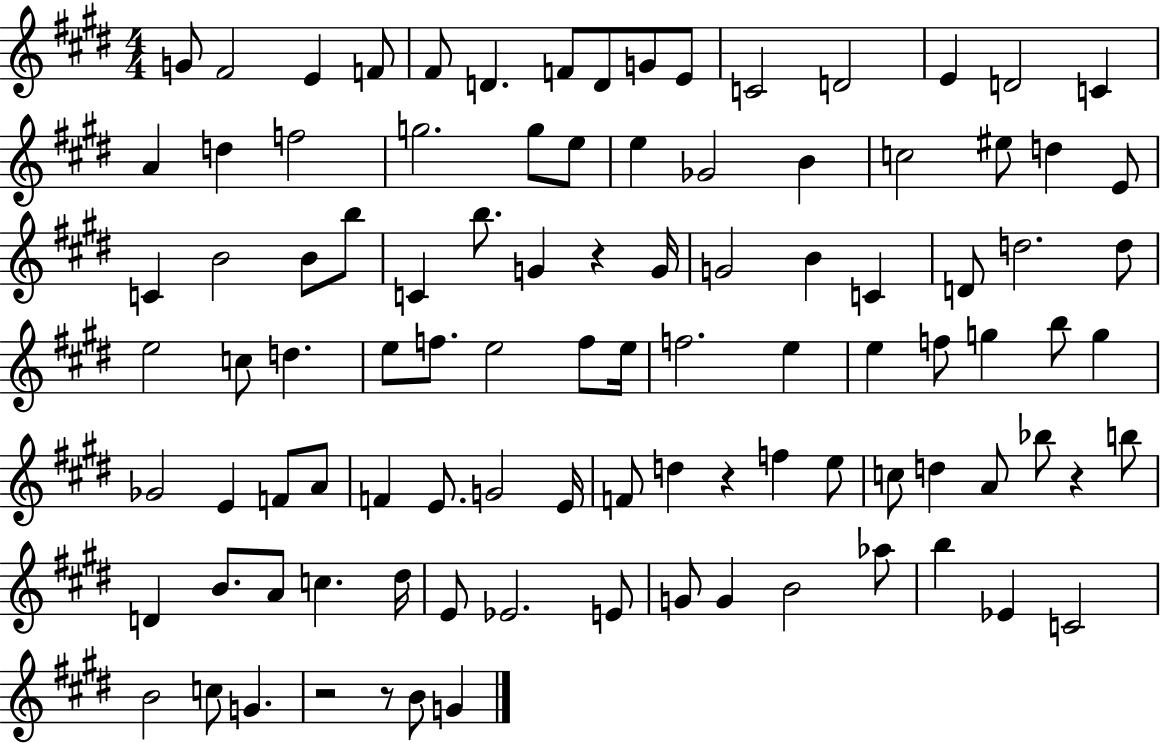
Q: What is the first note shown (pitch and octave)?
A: G4